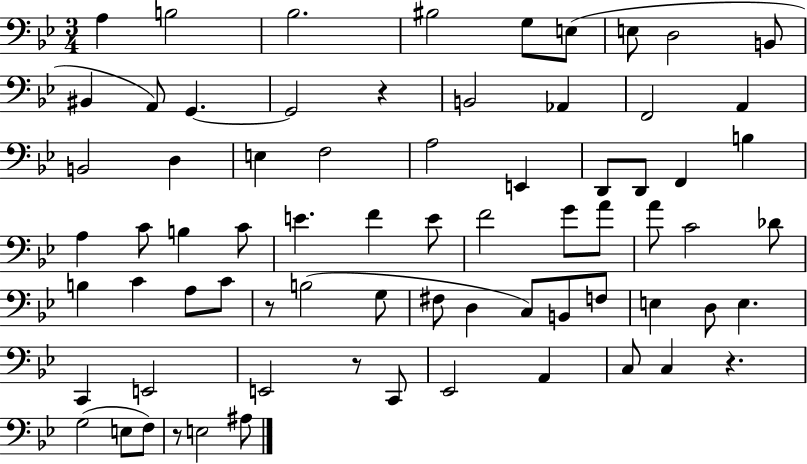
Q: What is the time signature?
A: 3/4